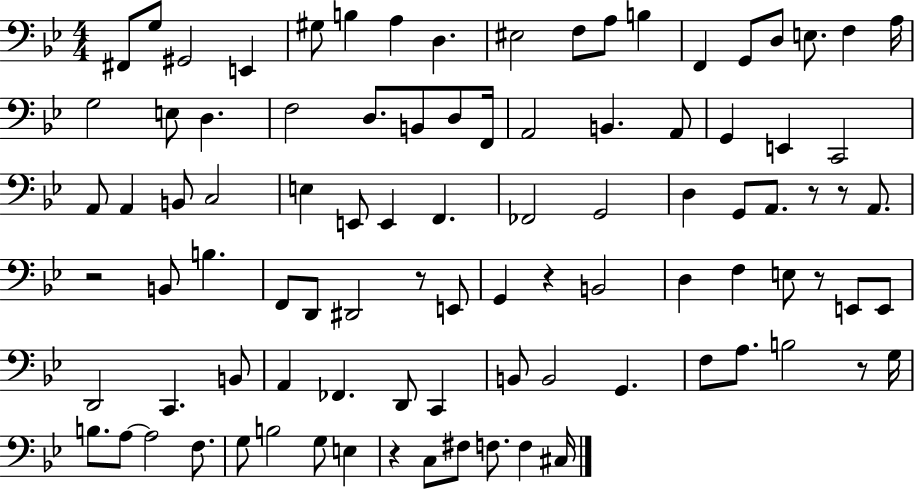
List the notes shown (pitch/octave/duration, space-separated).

F#2/e G3/e G#2/h E2/q G#3/e B3/q A3/q D3/q. E#3/h F3/e A3/e B3/q F2/q G2/e D3/e E3/e. F3/q A3/s G3/h E3/e D3/q. F3/h D3/e. B2/e D3/e F2/s A2/h B2/q. A2/e G2/q E2/q C2/h A2/e A2/q B2/e C3/h E3/q E2/e E2/q F2/q. Fb2/h G2/h D3/q G2/e A2/e. R/e R/e A2/e. R/h B2/e B3/q. F2/e D2/e D#2/h R/e E2/e G2/q R/q B2/h D3/q F3/q E3/e R/e E2/e E2/e D2/h C2/q. B2/e A2/q Fb2/q. D2/e C2/q B2/e B2/h G2/q. F3/e A3/e. B3/h R/e G3/s B3/e. A3/e A3/h F3/e. G3/e B3/h G3/e E3/q R/q C3/e F#3/e F3/e. F3/q C#3/s